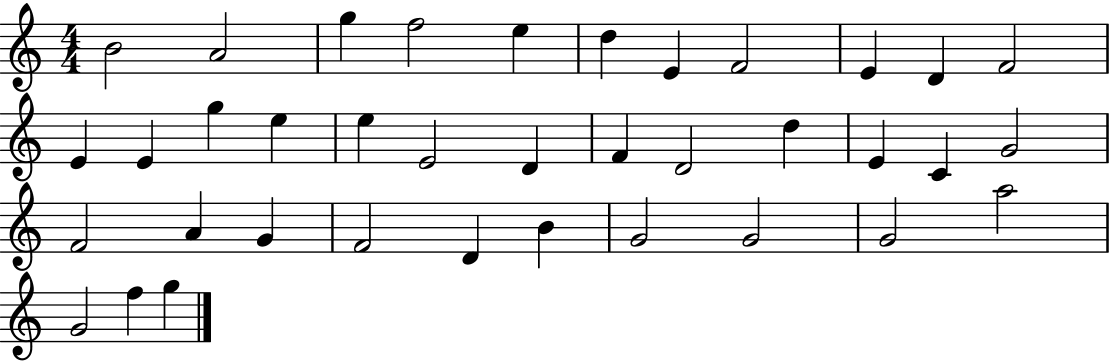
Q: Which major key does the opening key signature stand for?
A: C major